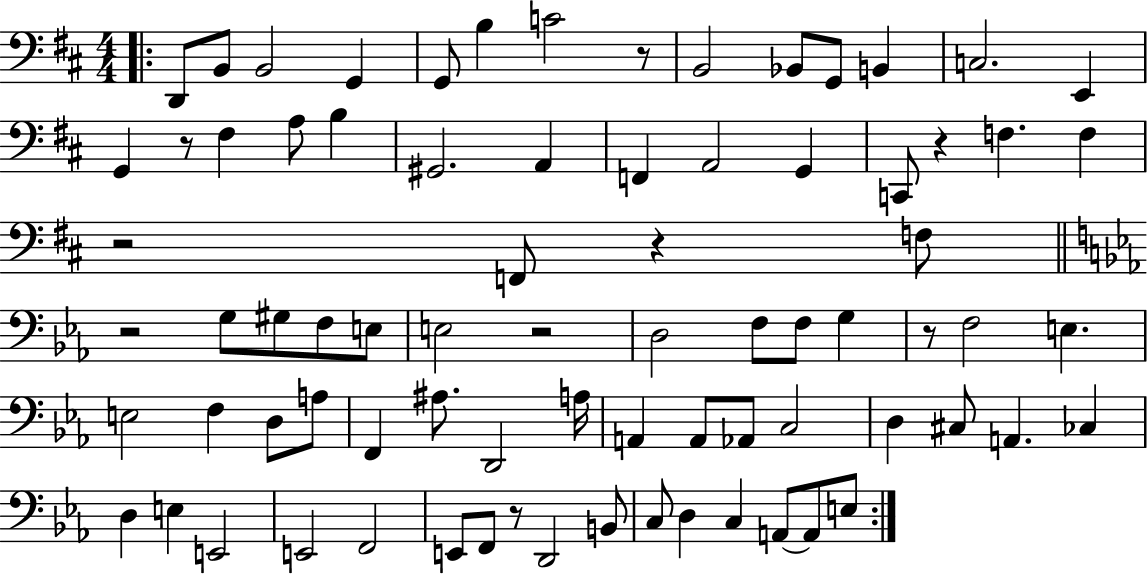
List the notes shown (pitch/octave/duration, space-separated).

D2/e B2/e B2/h G2/q G2/e B3/q C4/h R/e B2/h Bb2/e G2/e B2/q C3/h. E2/q G2/q R/e F#3/q A3/e B3/q G#2/h. A2/q F2/q A2/h G2/q C2/e R/q F3/q. F3/q R/h F2/e R/q F3/e R/h G3/e G#3/e F3/e E3/e E3/h R/h D3/h F3/e F3/e G3/q R/e F3/h E3/q. E3/h F3/q D3/e A3/e F2/q A#3/e. D2/h A3/s A2/q A2/e Ab2/e C3/h D3/q C#3/e A2/q. Cb3/q D3/q E3/q E2/h E2/h F2/h E2/e F2/e R/e D2/h B2/e C3/e D3/q C3/q A2/e A2/e E3/e